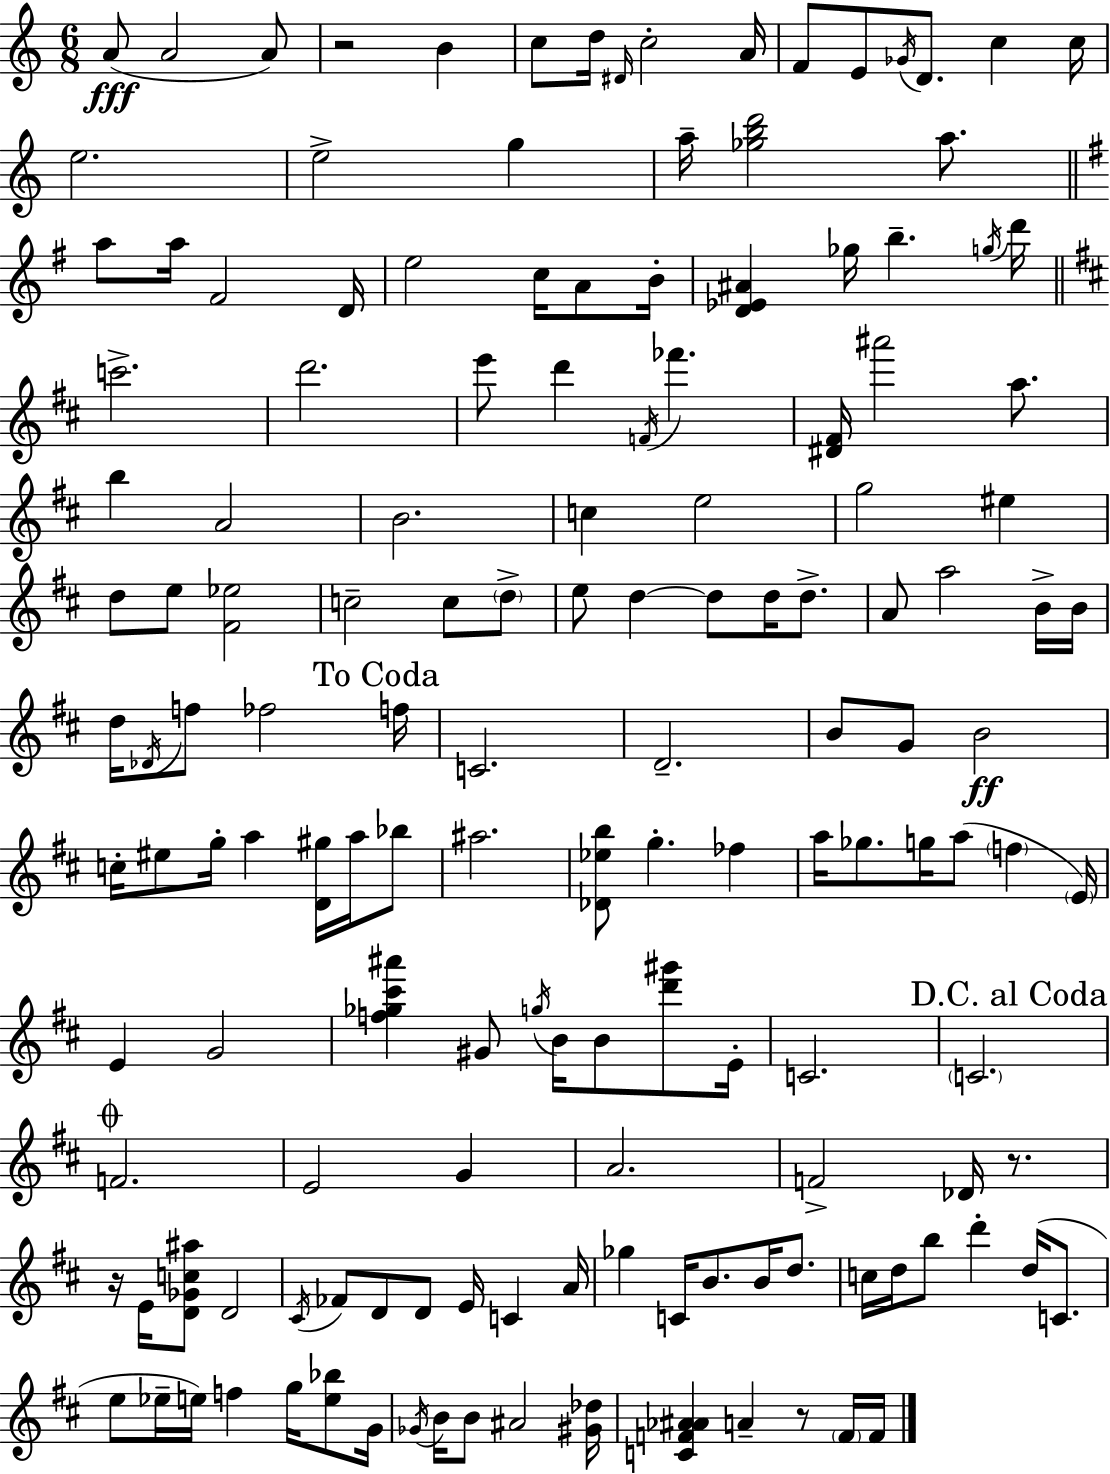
A4/e A4/h A4/e R/h B4/q C5/e D5/s {D#4/s} C5/h A4/s F4/e E4/e {Gb4/s} D4/e. C5/q C5/s E5/h. E5/h G5/q A5/s [Gb5,B5,D6]/h A5/e. A5/e A5/s F#4/h D4/s E5/h C5/s A4/e B4/s [D4,Eb4,A#4]/q Gb5/s B5/q. {G5/s} D6/s C6/h. D6/h. E6/e D6/q {F4/s} Fb6/q. [D#4,F#4]/s A#6/h A5/e. B5/q A4/h B4/h. C5/q E5/h G5/h E#5/q D5/e E5/e [F#4,Eb5]/h C5/h C5/e D5/e E5/e D5/q D5/e D5/s D5/e. A4/e A5/h B4/s B4/s D5/s {Db4/s} F5/e Fb5/h F5/s C4/h. D4/h. B4/e G4/e B4/h C5/s E#5/e G5/s A5/q [D4,G#5]/s A5/s Bb5/e A#5/h. [Db4,Eb5,B5]/e G5/q. Fb5/q A5/s Gb5/e. G5/s A5/e F5/q E4/s E4/q G4/h [F5,Gb5,C#6,A#6]/q G#4/e {G5/s} B4/s B4/e [D6,G#6]/e E4/s C4/h. C4/h. F4/h. E4/h G4/q A4/h. F4/h Db4/s R/e. R/s E4/s [D4,Gb4,C5,A#5]/e D4/h {C#4/s} Fb4/e D4/e D4/e E4/s C4/q A4/s Gb5/q C4/s B4/e. B4/s D5/e. C5/s D5/s B5/e D6/q D5/s C4/e. E5/e Eb5/s E5/s F5/q G5/s [E5,Bb5]/e G4/s {Gb4/s} B4/s B4/e A#4/h [G#4,Db5]/s [C4,F4,Ab4,A#4]/q A4/q R/e F4/s F4/s